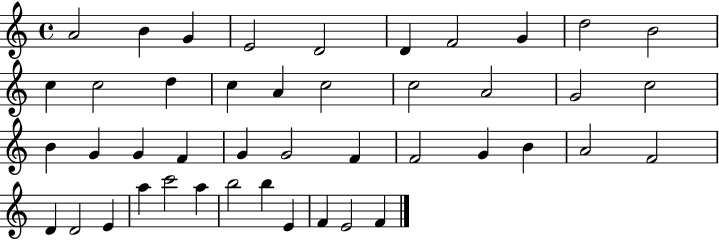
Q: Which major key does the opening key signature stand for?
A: C major